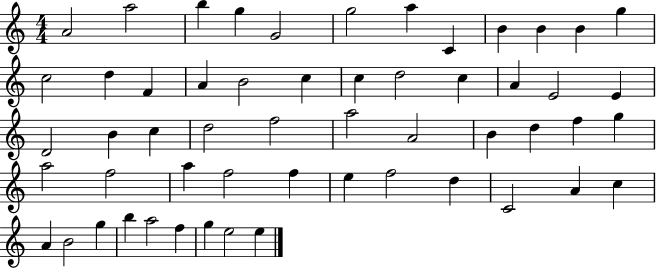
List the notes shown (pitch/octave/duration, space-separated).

A4/h A5/h B5/q G5/q G4/h G5/h A5/q C4/q B4/q B4/q B4/q G5/q C5/h D5/q F4/q A4/q B4/h C5/q C5/q D5/h C5/q A4/q E4/h E4/q D4/h B4/q C5/q D5/h F5/h A5/h A4/h B4/q D5/q F5/q G5/q A5/h F5/h A5/q F5/h F5/q E5/q F5/h D5/q C4/h A4/q C5/q A4/q B4/h G5/q B5/q A5/h F5/q G5/q E5/h E5/q